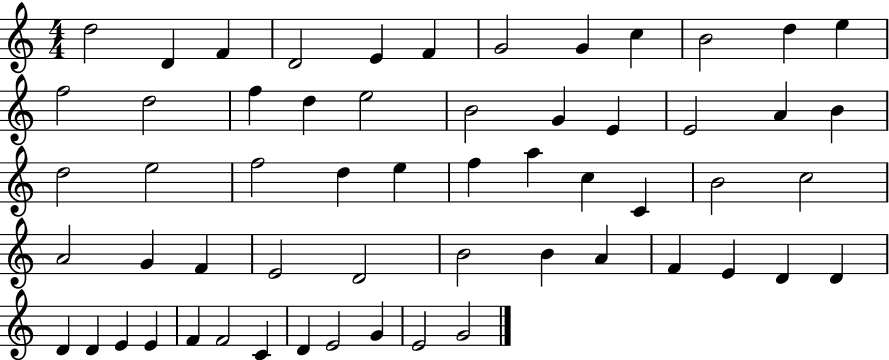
D5/h D4/q F4/q D4/h E4/q F4/q G4/h G4/q C5/q B4/h D5/q E5/q F5/h D5/h F5/q D5/q E5/h B4/h G4/q E4/q E4/h A4/q B4/q D5/h E5/h F5/h D5/q E5/q F5/q A5/q C5/q C4/q B4/h C5/h A4/h G4/q F4/q E4/h D4/h B4/h B4/q A4/q F4/q E4/q D4/q D4/q D4/q D4/q E4/q E4/q F4/q F4/h C4/q D4/q E4/h G4/q E4/h G4/h